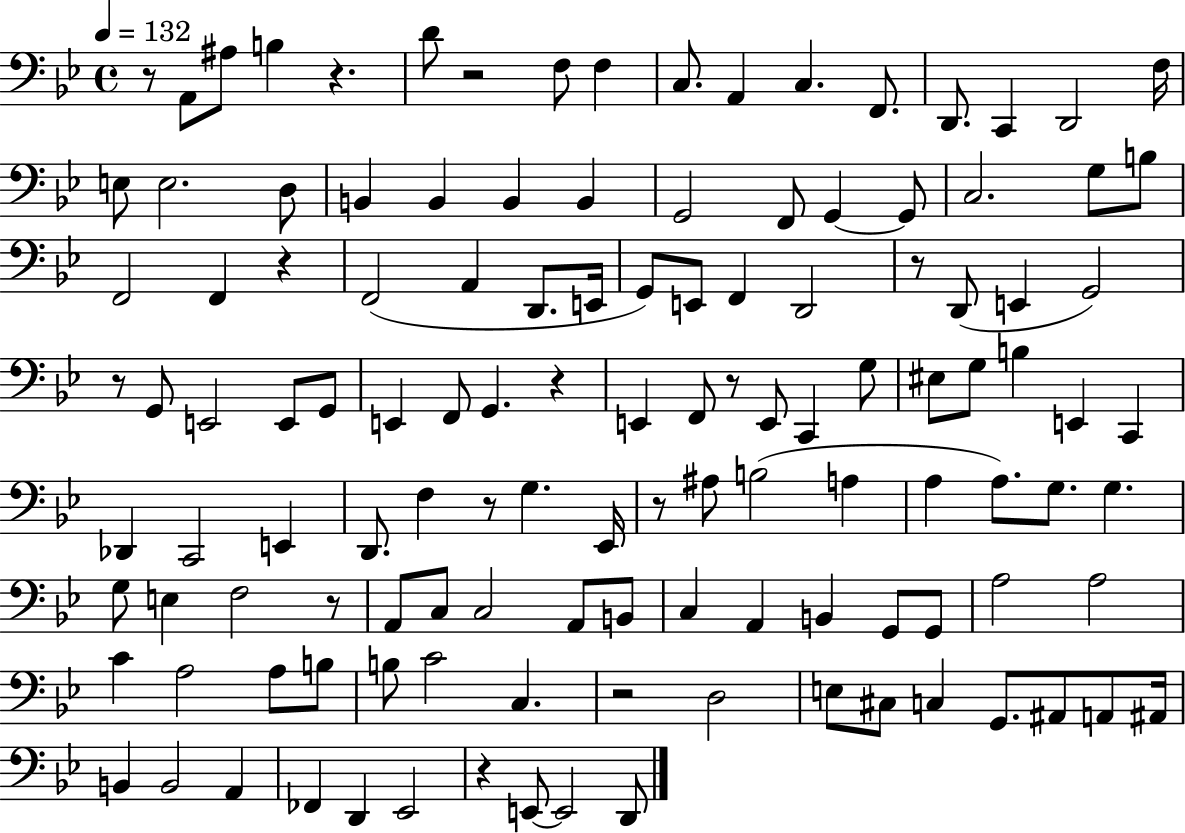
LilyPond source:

{
  \clef bass
  \time 4/4
  \defaultTimeSignature
  \key bes \major
  \tempo 4 = 132
  r8 a,8 ais8 b4 r4. | d'8 r2 f8 f4 | c8. a,4 c4. f,8. | d,8. c,4 d,2 f16 | \break e8 e2. d8 | b,4 b,4 b,4 b,4 | g,2 f,8 g,4~ g,8 | c2. g8 b8 | \break f,2 f,4 r4 | f,2( a,4 d,8. e,16 | g,8) e,8 f,4 d,2 | r8 d,8( e,4 g,2) | \break r8 g,8 e,2 e,8 g,8 | e,4 f,8 g,4. r4 | e,4 f,8 r8 e,8 c,4 g8 | eis8 g8 b4 e,4 c,4 | \break des,4 c,2 e,4 | d,8. f4 r8 g4. ees,16 | r8 ais8 b2( a4 | a4 a8.) g8. g4. | \break g8 e4 f2 r8 | a,8 c8 c2 a,8 b,8 | c4 a,4 b,4 g,8 g,8 | a2 a2 | \break c'4 a2 a8 b8 | b8 c'2 c4. | r2 d2 | e8 cis8 c4 g,8. ais,8 a,8 ais,16 | \break b,4 b,2 a,4 | fes,4 d,4 ees,2 | r4 e,8~ e,2 d,8 | \bar "|."
}